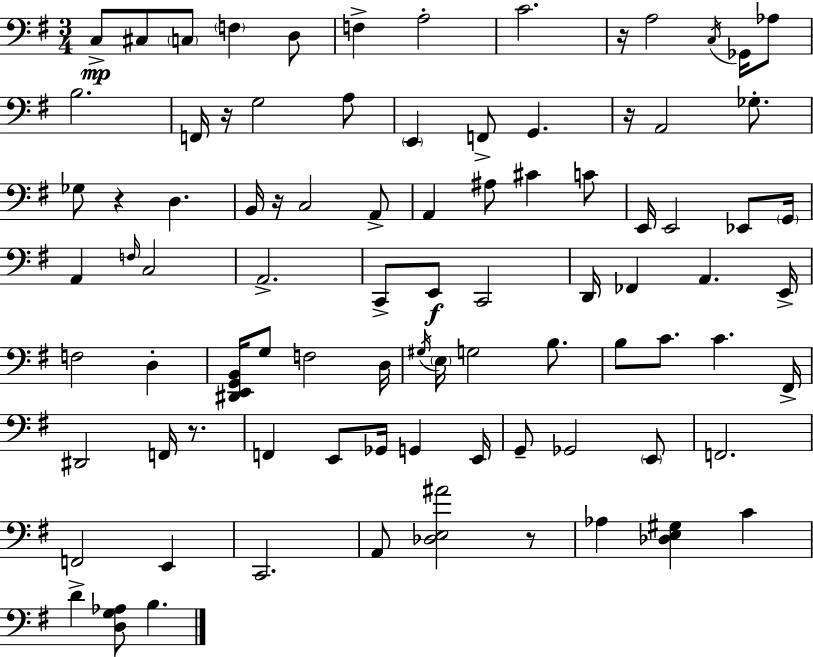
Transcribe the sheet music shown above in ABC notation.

X:1
T:
M:3/4
L:1/8
K:Em clef=bass
!mp!!accent!C, ^C, =C, =F,2 D, | !accent!=F,2 .A,4 | C6 | z/2 A,4 {/C,/2} _G,,/2 _A, |
B,6 | =F,,/2 z/2 G,4 A, | E,,2 !accent!=F,, G,,3 | z/2 A,,4 ._G,3/2 |
_G, z2 D,3 | B,,/2 z/2 C,4 !accent!A,, | A,,2 ^A, ^C2 =C | E,,/2 E,,4 _E,, G,,/2 |
A,,2 {=F,/2} C,4 | !accent!A,,6 | !accent!C,, !f!E,, C,,4 | D,,/2 _F,,2 A,,3 !accent!E,,/2 |
=F,4 .D,2 | [^D,,E,,G,,B,,]/2 G, =F,4 =D,/2 | {/^G,/2} E,/2 =G,4 B,3/2 | B, C3/2 C3 !accent!F,,/2 |
^D,,4 =F,,/2 z3/2 | =F,,2 E,, _G,,/2 =G,,2 E,,/2 | !tenuto!G,, _G,,4 E,, | =F,,6 |
=F,,4 E,,2 | C,,6 | A,, [_D,E,^A]4 z | _A,2 [_D,E,^G,]2 C2 |
!accent!D2 [D,G,_A,] B,3 |]